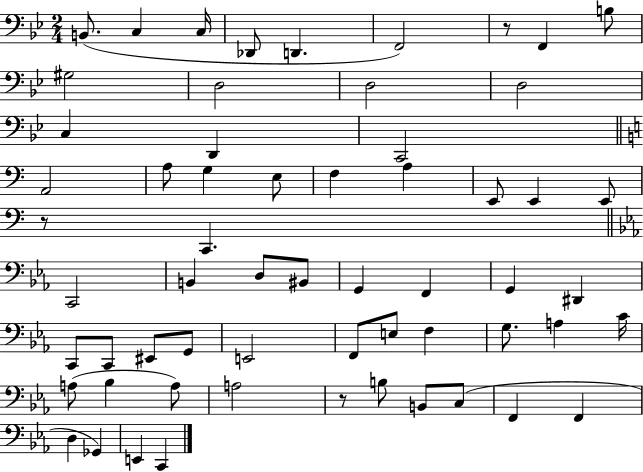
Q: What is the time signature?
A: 2/4